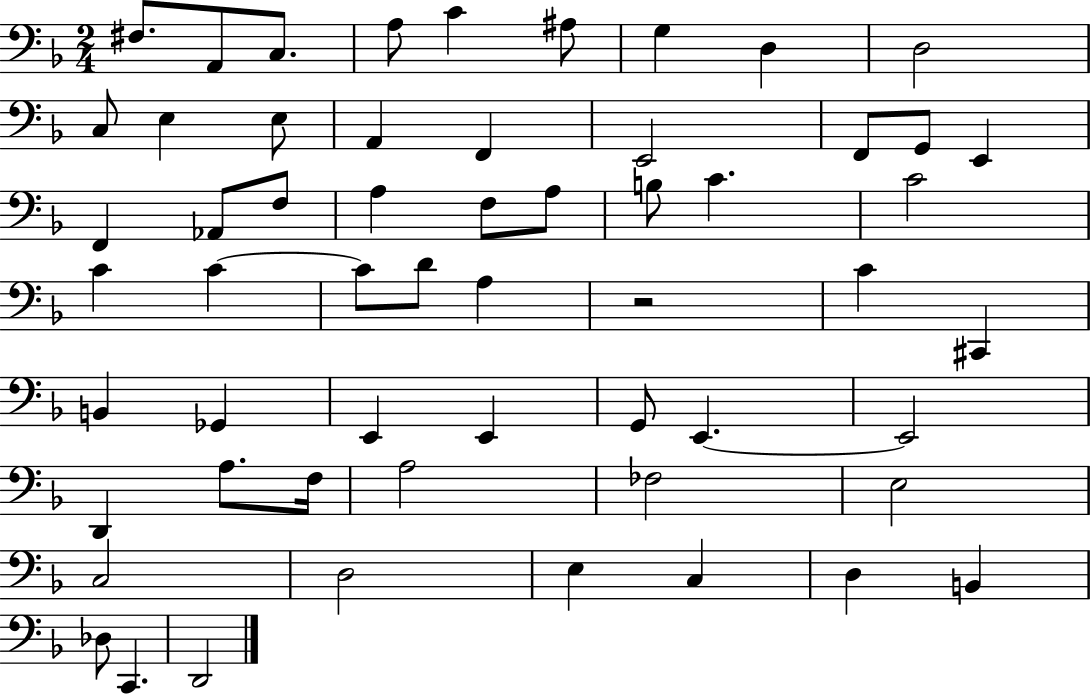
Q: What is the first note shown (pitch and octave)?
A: F#3